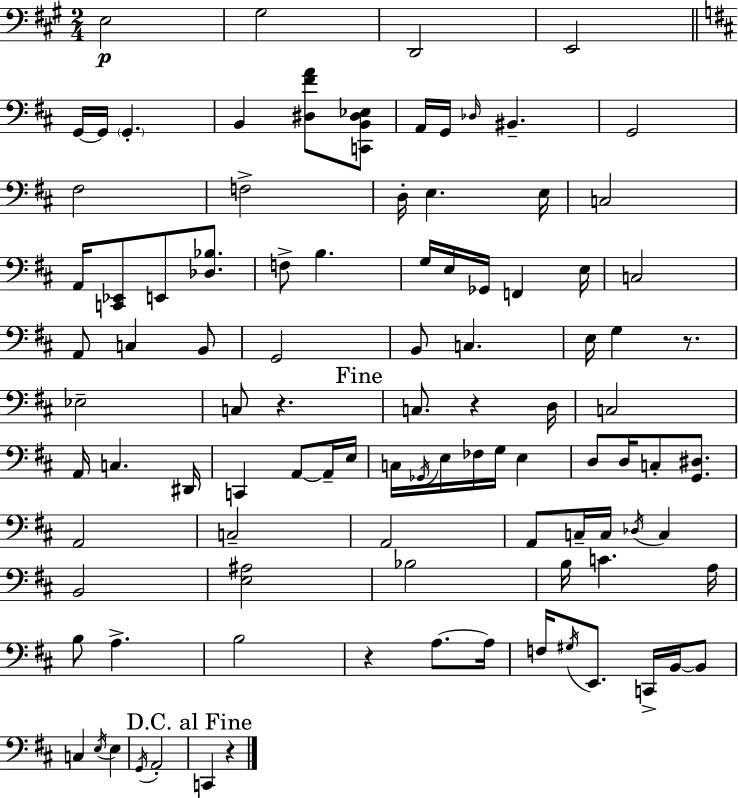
{
  \clef bass
  \numericTimeSignature
  \time 2/4
  \key a \major
  e2\p | gis2 | d,2 | e,2 | \break \bar "||" \break \key d \major g,16~ g,16 \parenthesize g,4.-. | b,4 <dis fis' a'>8 <c, b, dis ees>8 | a,16 g,16 \grace { des16 } bis,4.-- | g,2 | \break fis2 | f2-> | d16-. e4. e16 | c2 | \break a,16 <c, ees,>8 e,8 <des bes>8. | f8-> b4. | g16 e16 ges,16 f,4 e16 | c2 | \break a,8 c4 b,8 | g,2 | b,8 c4. | e16 g4 r8. | \break ees2-- | c8 r4. | \once \override Score.RehearsalMark.break-visibility = #begin-of-line-invisible \once \override Score.RehearsalMark.self-alignment-X = #RIGHT \mark "Fine" c8. r4 d16 | c2 | \break a,16 c4. dis,16 | c,4 a,8~ a,16-- e16 | c16 \acciaccatura { ges,16 } e16 fes16 g16 e4 | d8 d16 c8-. <g, dis>8. | \break a,2 | c2-- | a,2 | a,8 c16-- c16 \acciaccatura { des16 } c4 | \break b,2 | <e ais>2 | bes2 | b16 c'4. a16 | \break b8 a4.-> | b2 | r4 a8.~ a16 | f16 \acciaccatura { gis16 } e,8. c,16-> b,16~ b,8 | \break c4 \acciaccatura { e16 } e4 | \acciaccatura { g,16 } a,2-. | c,4 r4 | \once \override Score.RehearsalMark.break-visibility = #begin-of-line-invisible \once \override Score.RehearsalMark.self-alignment-X = #RIGHT \mark "D.C. al Fine" \bar "|."
}